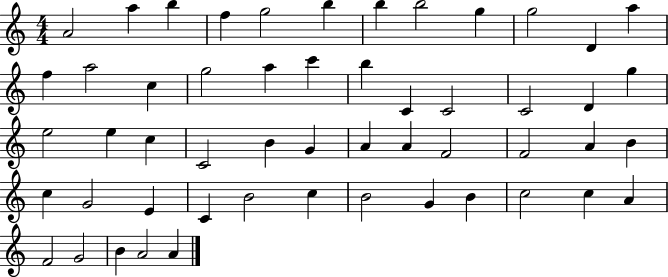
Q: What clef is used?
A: treble